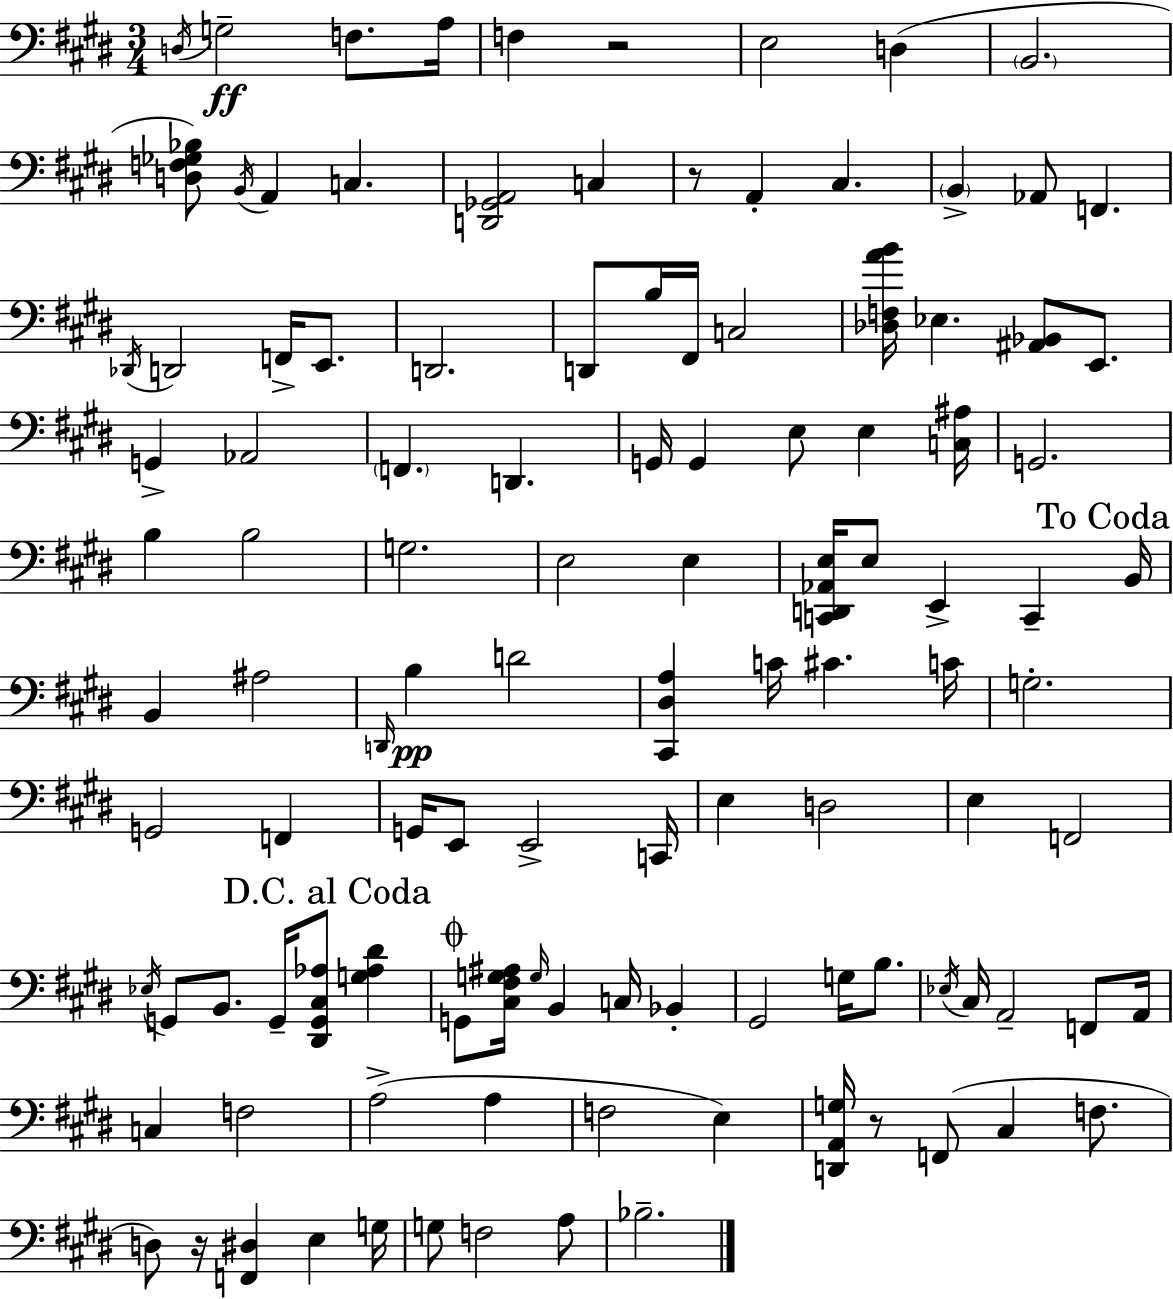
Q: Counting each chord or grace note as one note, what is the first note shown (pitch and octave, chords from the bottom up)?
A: D3